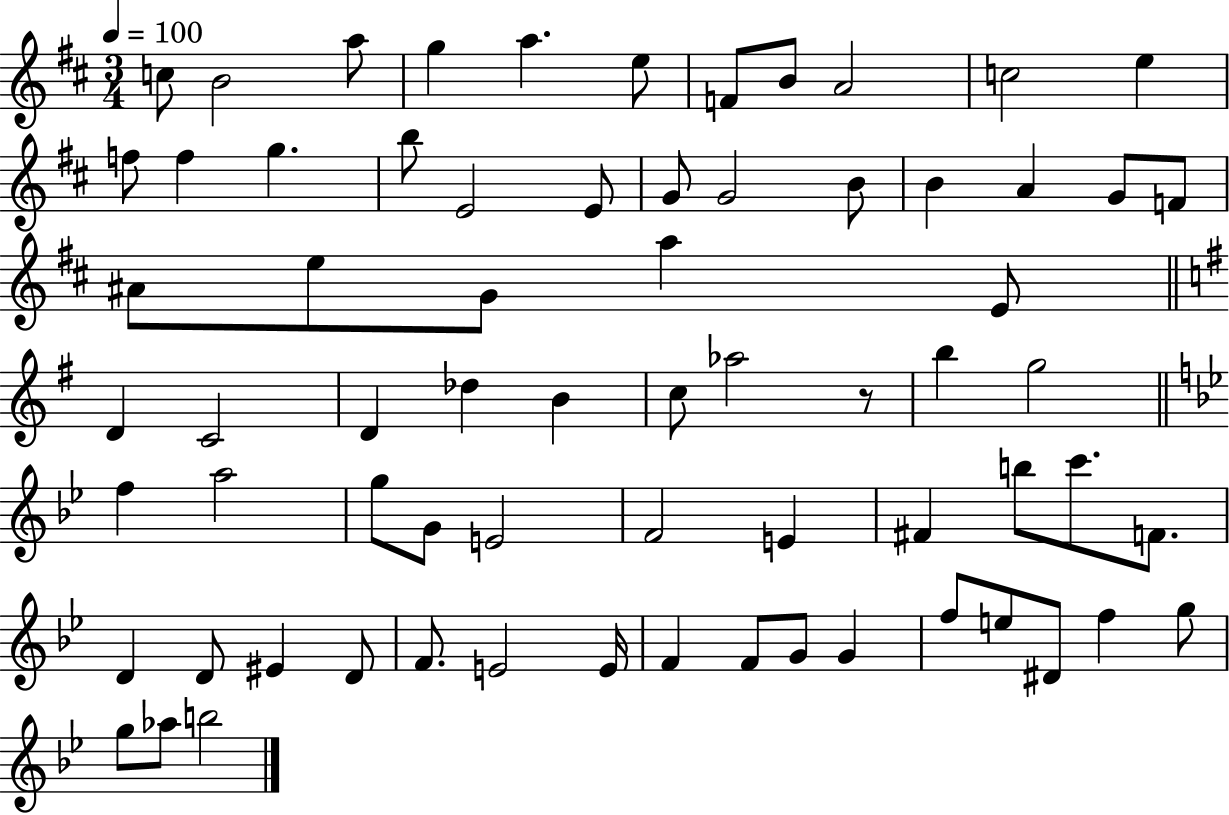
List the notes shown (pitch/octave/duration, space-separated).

C5/e B4/h A5/e G5/q A5/q. E5/e F4/e B4/e A4/h C5/h E5/q F5/e F5/q G5/q. B5/e E4/h E4/e G4/e G4/h B4/e B4/q A4/q G4/e F4/e A#4/e E5/e G4/e A5/q E4/e D4/q C4/h D4/q Db5/q B4/q C5/e Ab5/h R/e B5/q G5/h F5/q A5/h G5/e G4/e E4/h F4/h E4/q F#4/q B5/e C6/e. F4/e. D4/q D4/e E#4/q D4/e F4/e. E4/h E4/s F4/q F4/e G4/e G4/q F5/e E5/e D#4/e F5/q G5/e G5/e Ab5/e B5/h